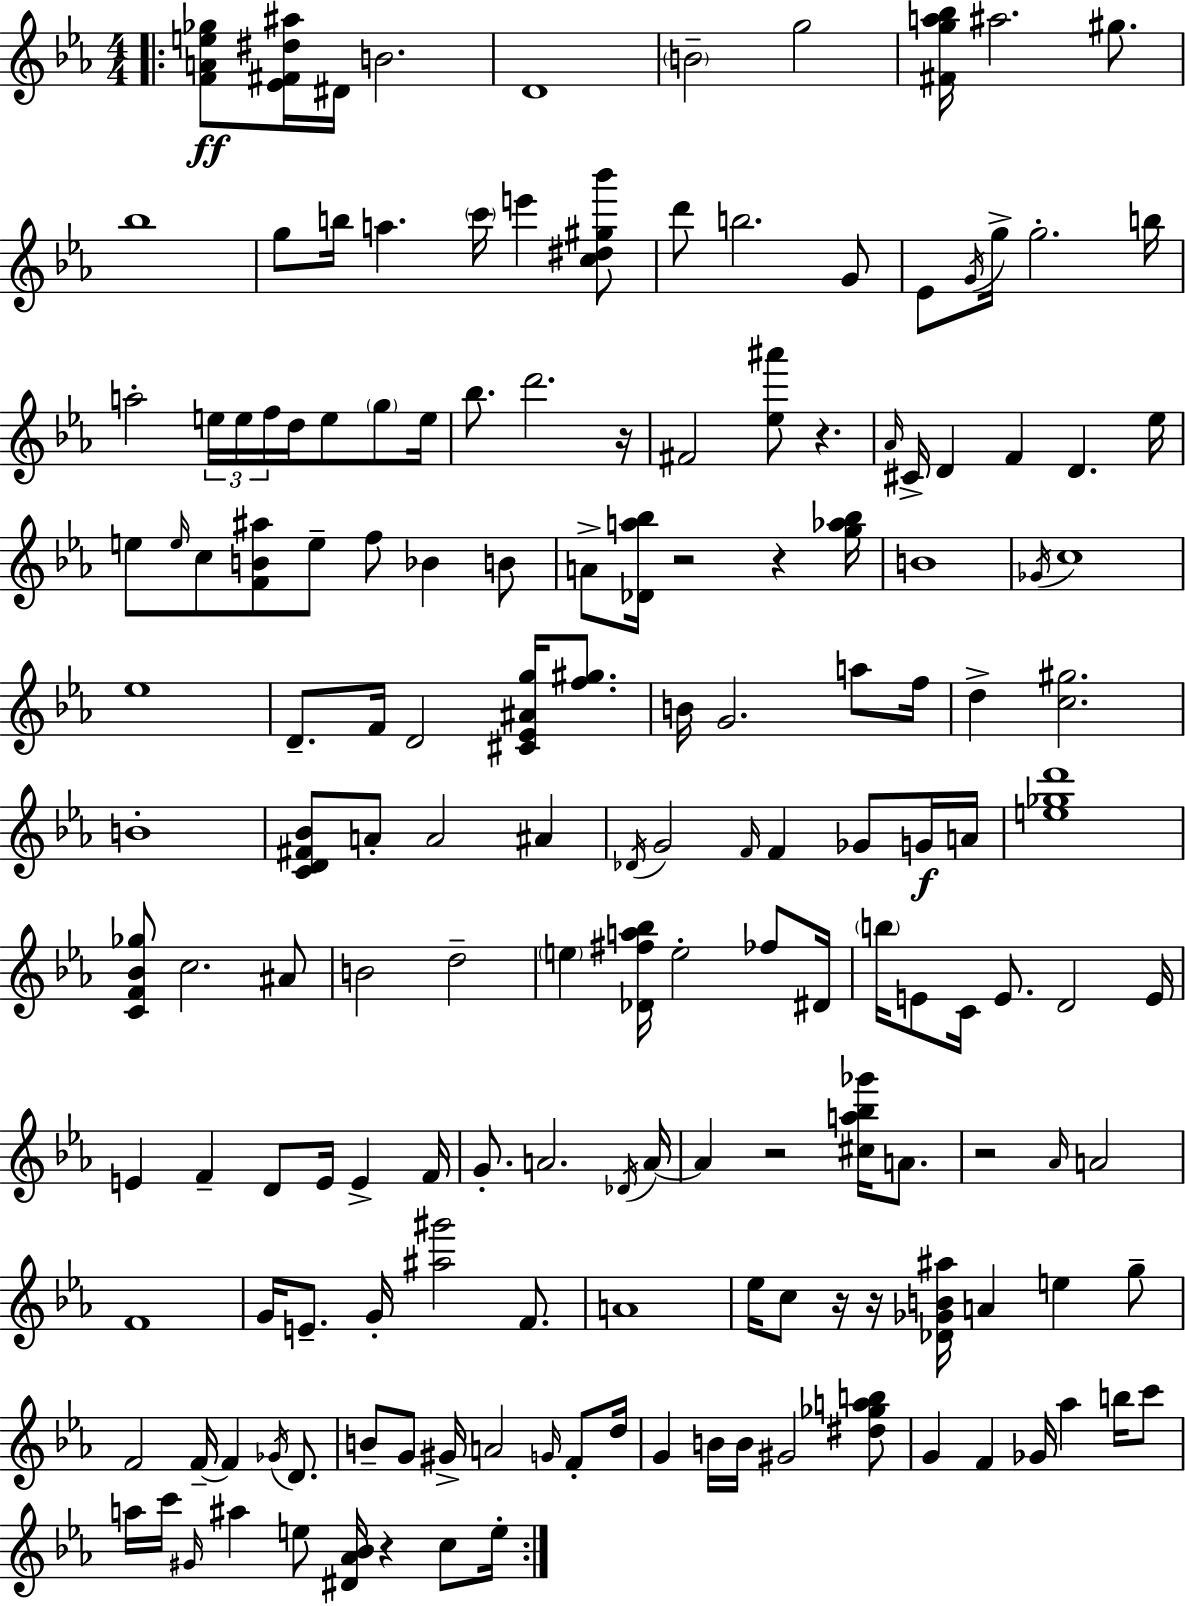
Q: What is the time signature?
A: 4/4